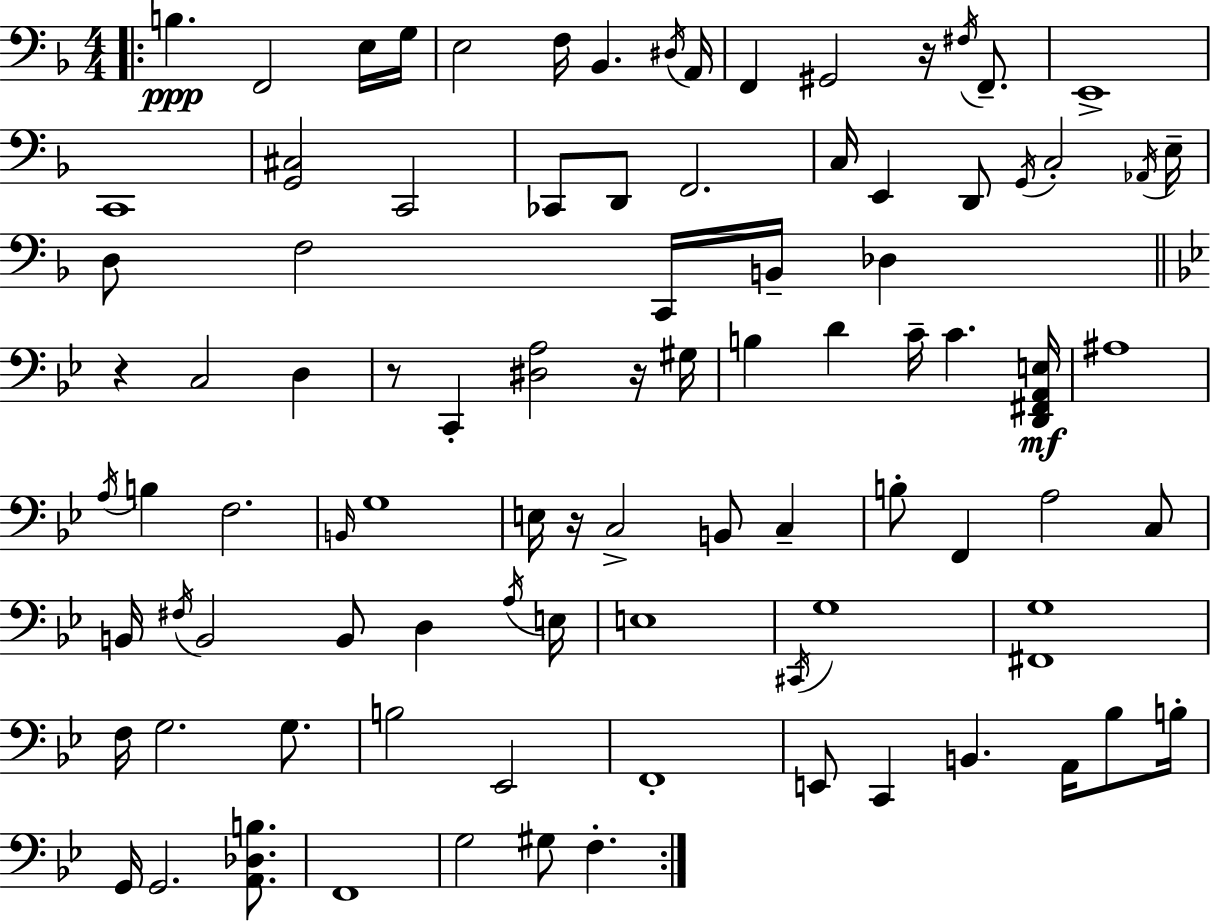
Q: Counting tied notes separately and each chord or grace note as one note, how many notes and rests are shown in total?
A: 91